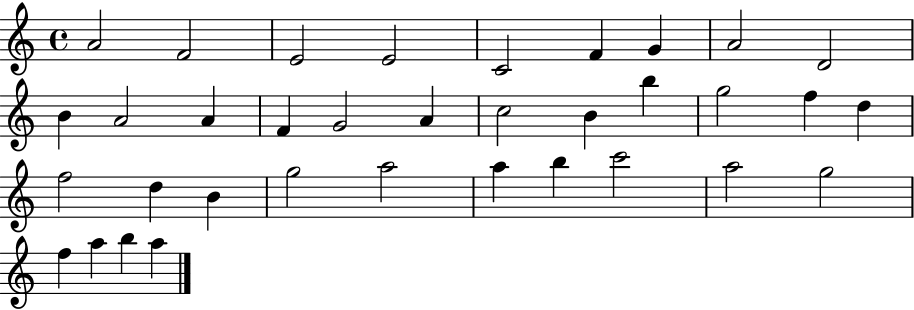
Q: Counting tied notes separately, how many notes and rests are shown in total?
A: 35